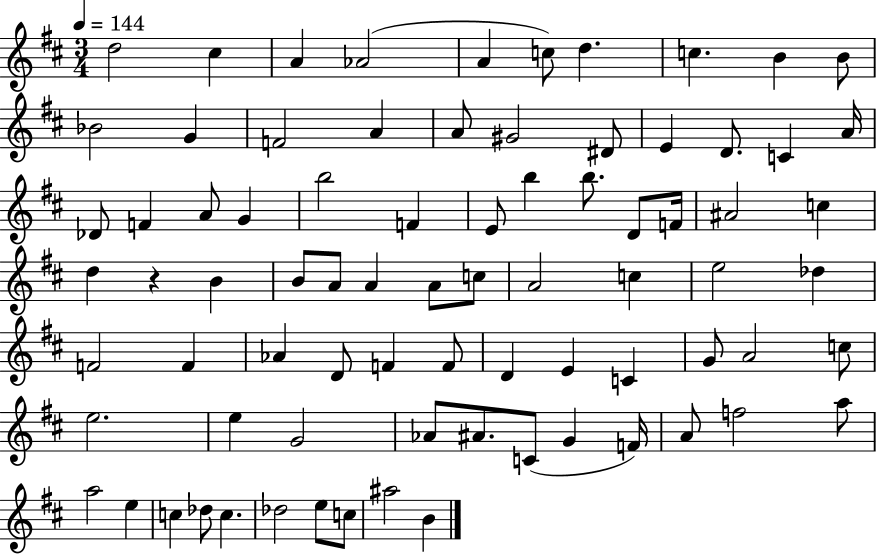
{
  \clef treble
  \numericTimeSignature
  \time 3/4
  \key d \major
  \tempo 4 = 144
  d''2 cis''4 | a'4 aes'2( | a'4 c''8) d''4. | c''4. b'4 b'8 | \break bes'2 g'4 | f'2 a'4 | a'8 gis'2 dis'8 | e'4 d'8. c'4 a'16 | \break des'8 f'4 a'8 g'4 | b''2 f'4 | e'8 b''4 b''8. d'8 f'16 | ais'2 c''4 | \break d''4 r4 b'4 | b'8 a'8 a'4 a'8 c''8 | a'2 c''4 | e''2 des''4 | \break f'2 f'4 | aes'4 d'8 f'4 f'8 | d'4 e'4 c'4 | g'8 a'2 c''8 | \break e''2. | e''4 g'2 | aes'8 ais'8. c'8( g'4 f'16) | a'8 f''2 a''8 | \break a''2 e''4 | c''4 des''8 c''4. | des''2 e''8 c''8 | ais''2 b'4 | \break \bar "|."
}